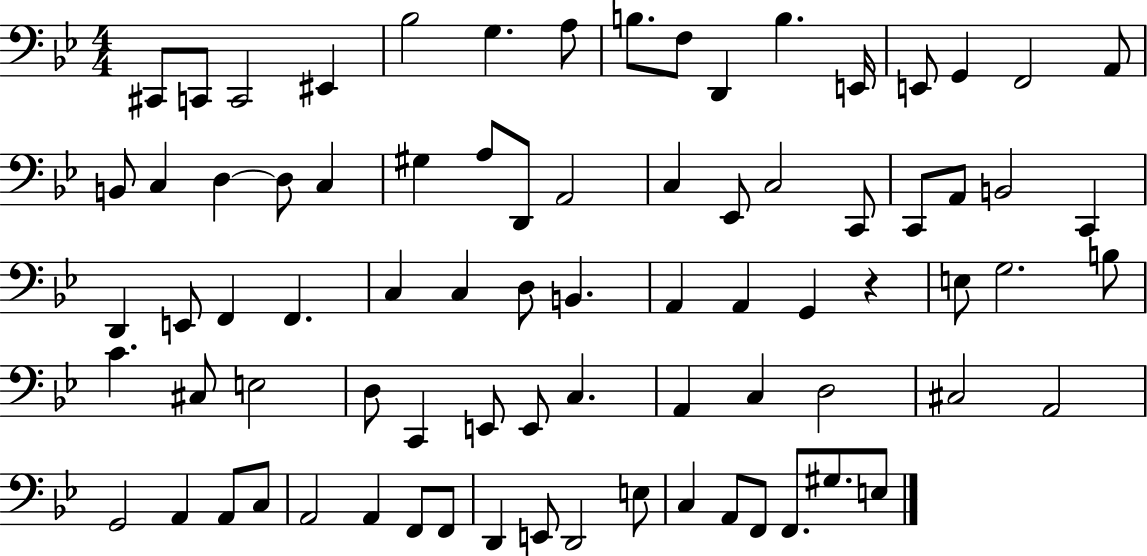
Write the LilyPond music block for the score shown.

{
  \clef bass
  \numericTimeSignature
  \time 4/4
  \key bes \major
  cis,8 c,8 c,2 eis,4 | bes2 g4. a8 | b8. f8 d,4 b4. e,16 | e,8 g,4 f,2 a,8 | \break b,8 c4 d4~ d8 c4 | gis4 a8 d,8 a,2 | c4 ees,8 c2 c,8 | c,8 a,8 b,2 c,4 | \break d,4 e,8 f,4 f,4. | c4 c4 d8 b,4. | a,4 a,4 g,4 r4 | e8 g2. b8 | \break c'4. cis8 e2 | d8 c,4 e,8 e,8 c4. | a,4 c4 d2 | cis2 a,2 | \break g,2 a,4 a,8 c8 | a,2 a,4 f,8 f,8 | d,4 e,8 d,2 e8 | c4 a,8 f,8 f,8. gis8. e8 | \break \bar "|."
}